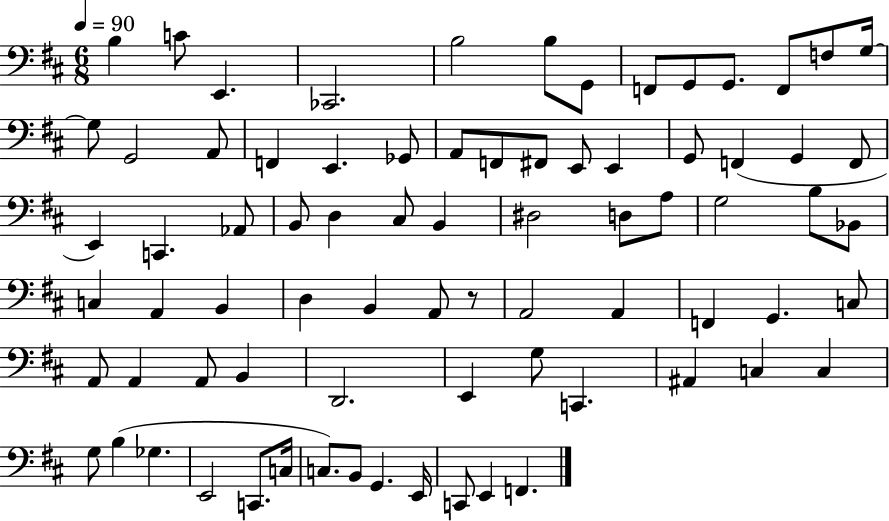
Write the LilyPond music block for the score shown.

{
  \clef bass
  \numericTimeSignature
  \time 6/8
  \key d \major
  \tempo 4 = 90
  b4 c'8 e,4. | ces,2. | b2 b8 g,8 | f,8 g,8 g,8. f,8 f8 g16~ | \break g8 g,2 a,8 | f,4 e,4. ges,8 | a,8 f,8 fis,8 e,8 e,4 | g,8 f,4( g,4 f,8 | \break e,4) c,4. aes,8 | b,8 d4 cis8 b,4 | dis2 d8 a8 | g2 b8 bes,8 | \break c4 a,4 b,4 | d4 b,4 a,8 r8 | a,2 a,4 | f,4 g,4. c8 | \break a,8 a,4 a,8 b,4 | d,2. | e,4 g8 c,4. | ais,4 c4 c4 | \break g8 b4( ges4. | e,2 c,8. c16 | c8.) b,8 g,4. e,16 | c,8 e,4 f,4. | \break \bar "|."
}